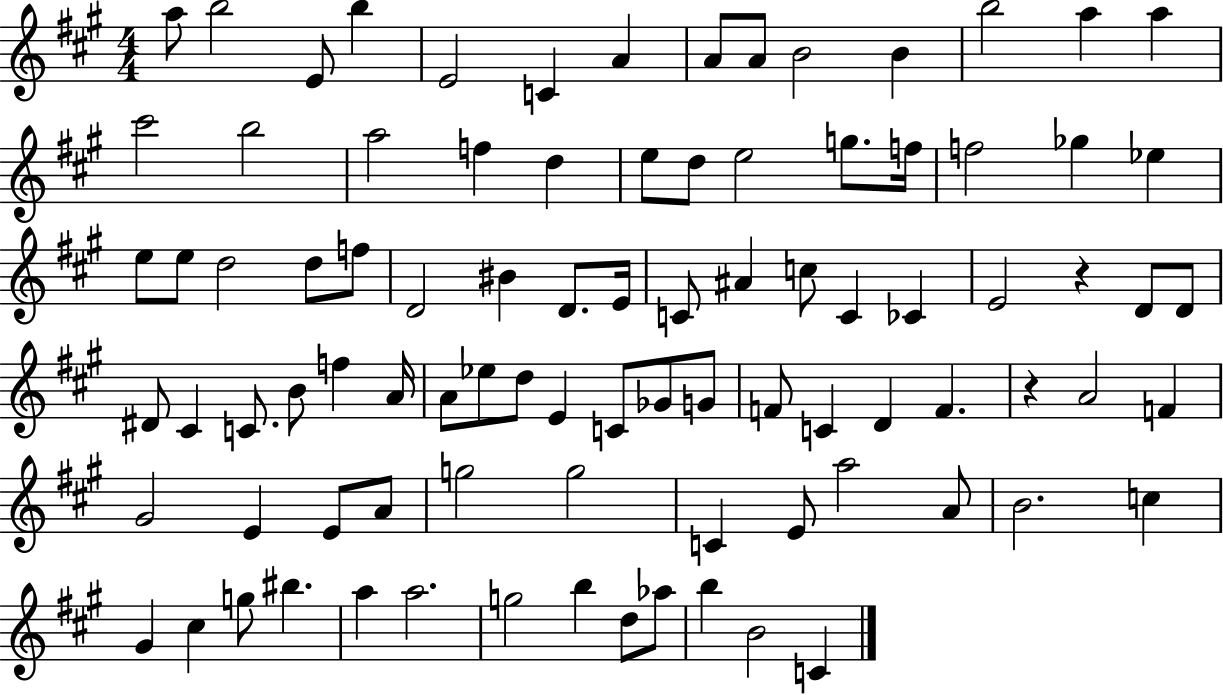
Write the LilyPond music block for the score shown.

{
  \clef treble
  \numericTimeSignature
  \time 4/4
  \key a \major
  a''8 b''2 e'8 b''4 | e'2 c'4 a'4 | a'8 a'8 b'2 b'4 | b''2 a''4 a''4 | \break cis'''2 b''2 | a''2 f''4 d''4 | e''8 d''8 e''2 g''8. f''16 | f''2 ges''4 ees''4 | \break e''8 e''8 d''2 d''8 f''8 | d'2 bis'4 d'8. e'16 | c'8 ais'4 c''8 c'4 ces'4 | e'2 r4 d'8 d'8 | \break dis'8 cis'4 c'8. b'8 f''4 a'16 | a'8 ees''8 d''8 e'4 c'8 ges'8 g'8 | f'8 c'4 d'4 f'4. | r4 a'2 f'4 | \break gis'2 e'4 e'8 a'8 | g''2 g''2 | c'4 e'8 a''2 a'8 | b'2. c''4 | \break gis'4 cis''4 g''8 bis''4. | a''4 a''2. | g''2 b''4 d''8 aes''8 | b''4 b'2 c'4 | \break \bar "|."
}